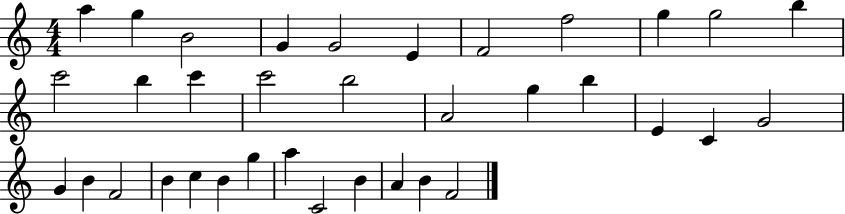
A5/q G5/q B4/h G4/q G4/h E4/q F4/h F5/h G5/q G5/h B5/q C6/h B5/q C6/q C6/h B5/h A4/h G5/q B5/q E4/q C4/q G4/h G4/q B4/q F4/h B4/q C5/q B4/q G5/q A5/q C4/h B4/q A4/q B4/q F4/h